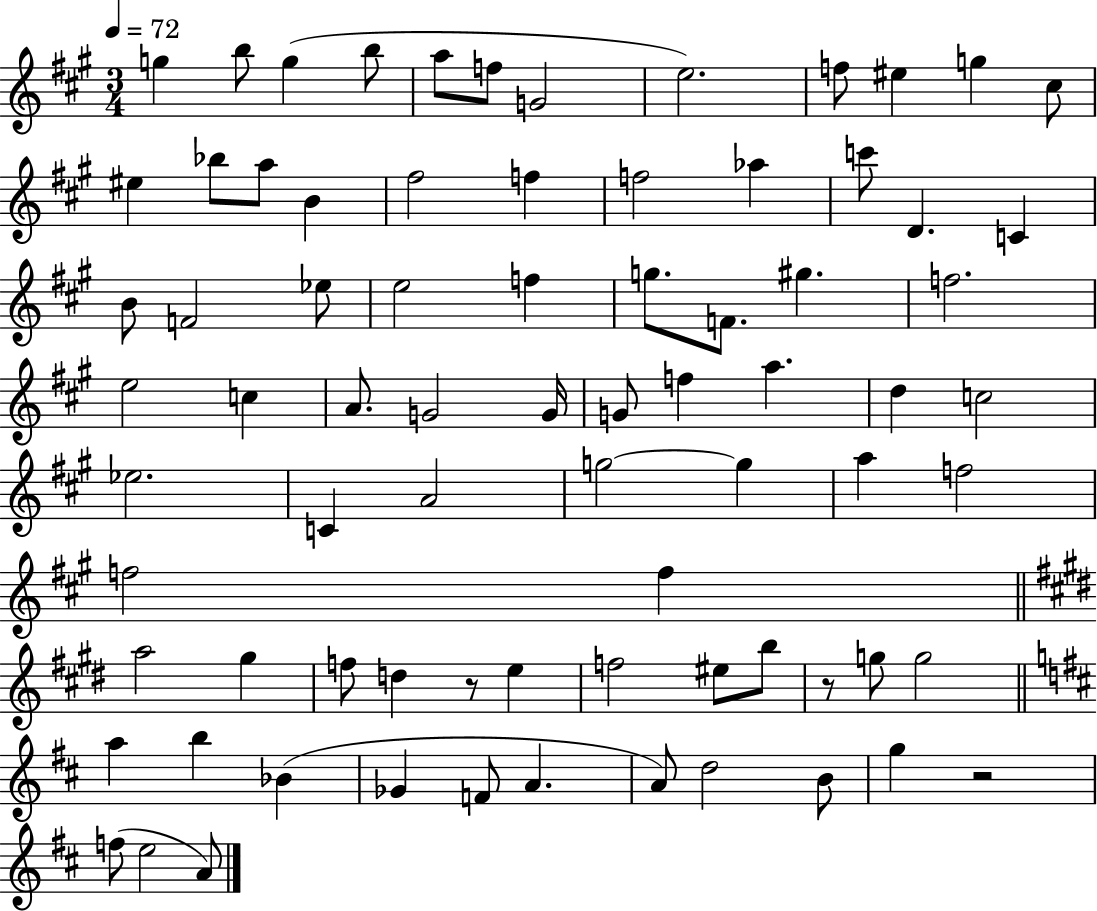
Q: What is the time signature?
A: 3/4